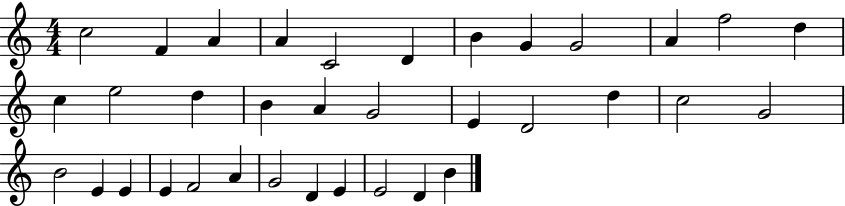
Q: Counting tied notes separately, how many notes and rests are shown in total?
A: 35